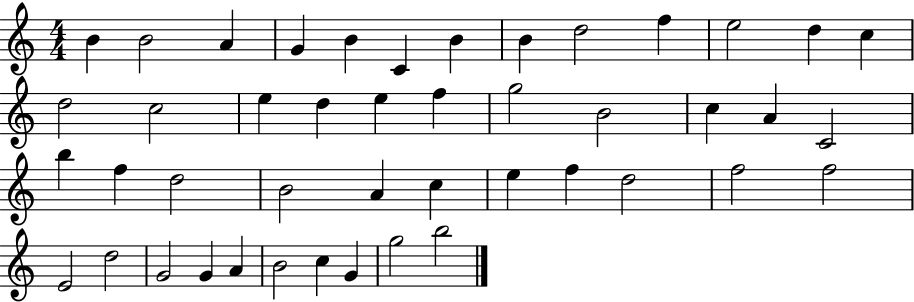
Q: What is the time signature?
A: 4/4